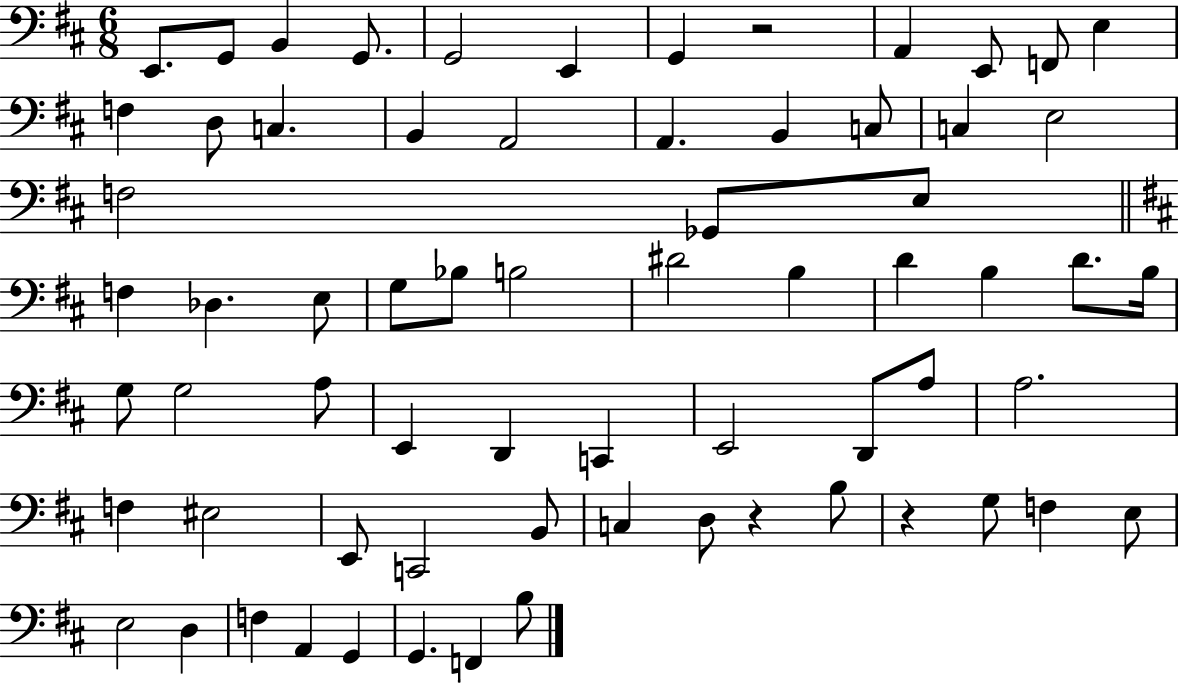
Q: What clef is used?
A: bass